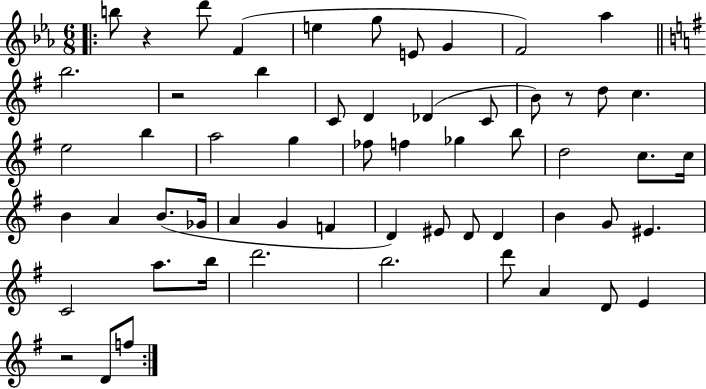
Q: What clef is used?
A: treble